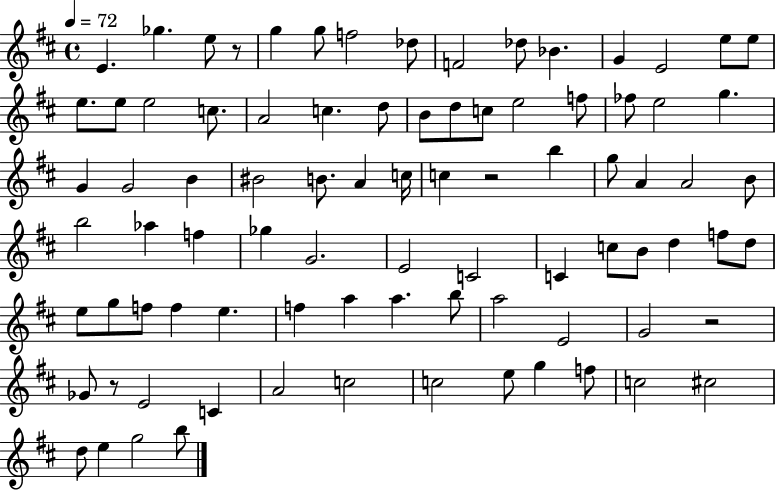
{
  \clef treble
  \time 4/4
  \defaultTimeSignature
  \key d \major
  \tempo 4 = 72
  e'4. ges''4. e''8 r8 | g''4 g''8 f''2 des''8 | f'2 des''8 bes'4. | g'4 e'2 e''8 e''8 | \break e''8. e''8 e''2 c''8. | a'2 c''4. d''8 | b'8 d''8 c''8 e''2 f''8 | fes''8 e''2 g''4. | \break g'4 g'2 b'4 | bis'2 b'8. a'4 c''16 | c''4 r2 b''4 | g''8 a'4 a'2 b'8 | \break b''2 aes''4 f''4 | ges''4 g'2. | e'2 c'2 | c'4 c''8 b'8 d''4 f''8 d''8 | \break e''8 g''8 f''8 f''4 e''4. | f''4 a''4 a''4. b''8 | a''2 e'2 | g'2 r2 | \break ges'8 r8 e'2 c'4 | a'2 c''2 | c''2 e''8 g''4 f''8 | c''2 cis''2 | \break d''8 e''4 g''2 b''8 | \bar "|."
}